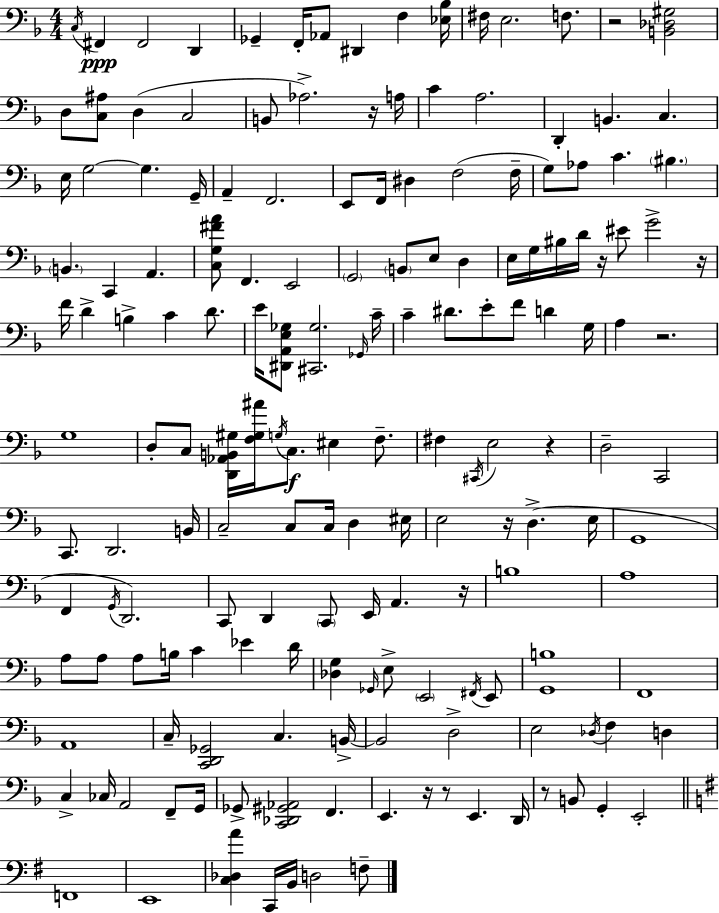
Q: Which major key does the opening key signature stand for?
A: F major